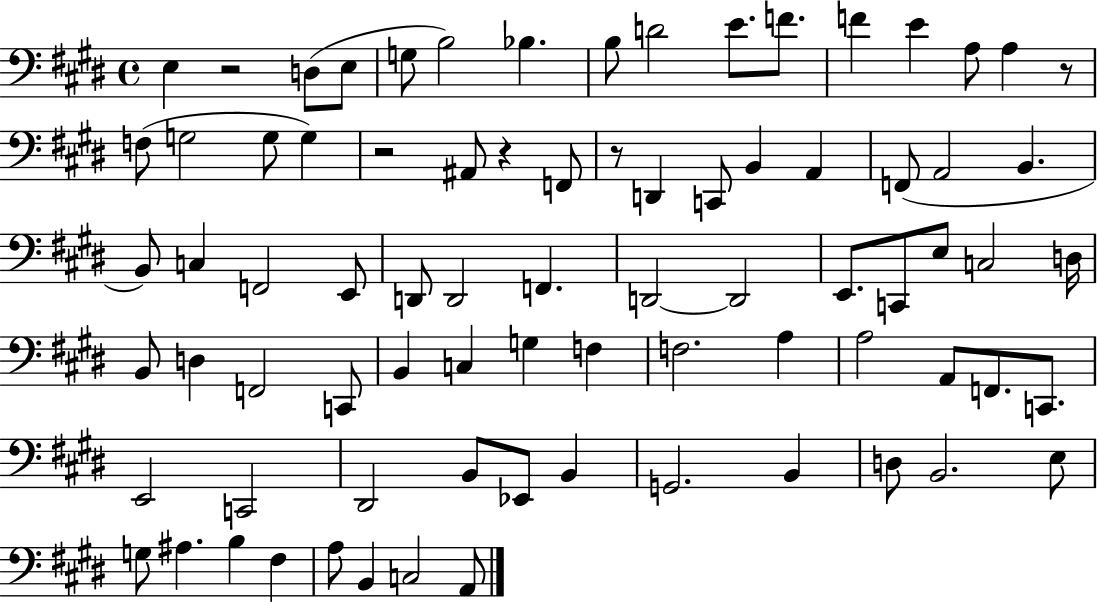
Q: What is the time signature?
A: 4/4